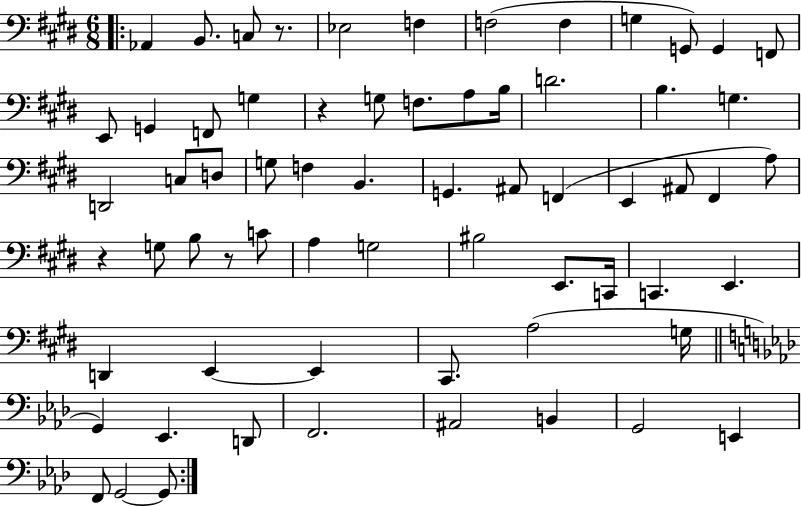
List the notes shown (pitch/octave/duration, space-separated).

Ab2/q B2/e. C3/e R/e. Eb3/h F3/q F3/h F3/q G3/q G2/e G2/q F2/e E2/e G2/q F2/e G3/q R/q G3/e F3/e. A3/e B3/s D4/h. B3/q. G3/q. D2/h C3/e D3/e G3/e F3/q B2/q. G2/q. A#2/e F2/q E2/q A#2/e F#2/q A3/e R/q G3/e B3/e R/e C4/e A3/q G3/h B#3/h E2/e. C2/s C2/q. E2/q. D2/q E2/q E2/q C#2/e. A3/h G3/s G2/q Eb2/q. D2/e F2/h. A#2/h B2/q G2/h E2/q F2/e G2/h G2/e